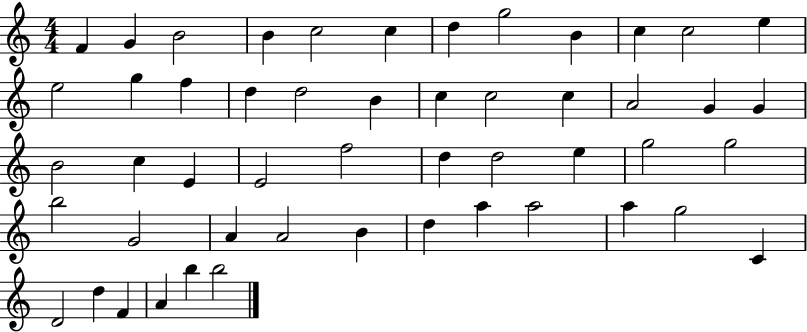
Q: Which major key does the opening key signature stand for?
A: C major